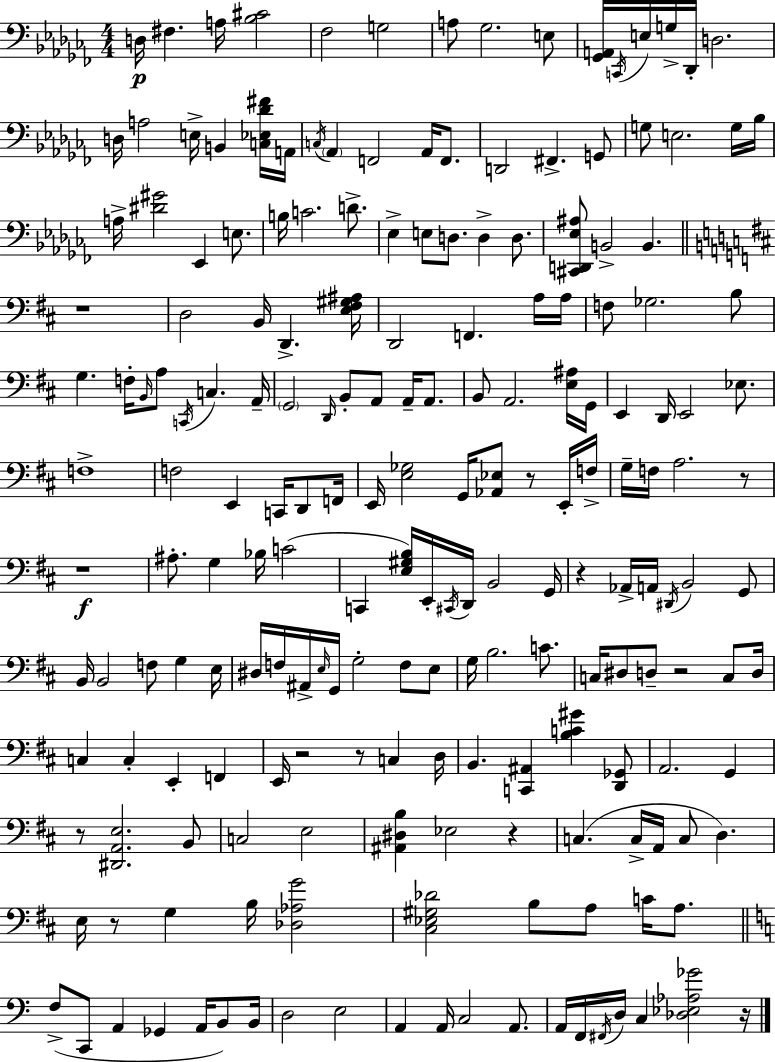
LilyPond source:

{
  \clef bass
  \numericTimeSignature
  \time 4/4
  \key aes \minor
  d16\p fis4. a16 <bes cis'>2 | fes2 g2 | a8 ges2. e8 | <ges, a,>16 \acciaccatura { c,16 } e16 g16-> des,16-. d2. | \break d16 a2 e16-> b,4 <c ees des' fis'>16 a,16 | \acciaccatura { c16 } \parenthesize aes,4 f,2 aes,16 f,8. | d,2 fis,4.-> g,8 | g8 e2. g16 bes16 | \break a16-> <dis' gis'>2 ees,4 e8. | b16 c'2. d'8.-> | ees4-> e8 d8. d4-> d8. | <cis, d, ees ais>8 b,2-> b,4. | \break \bar "||" \break \key b \minor r1 | d2 b,16 d,4.-> <e fis gis ais>16 | d,2 f,4. a16 a16 | f8 ges2. b8 | \break g4. f16-. \grace { b,16 } a8 \acciaccatura { c,16 } c4. a,16-- | \parenthesize g,2 \grace { d,16 } b,8-. a,8 a,16-- a,8. | b,8 a,2. <e ais>16 g,16 | e,4 d,16 e,2 ees8. | \break f1-> | f2 e,4 c,16 d,8 f,16 | e,16 <e ges>2 g,16 <aes, ees>8 r8 e,16-. f16-> | g16-- f16 a2. r8 | \break r1\f | ais8.-. g4 bes16 c'2( | c,4 <e gis b>16) e,16-. \acciaccatura { cis,16 } d,16 b,2 g,16 | r4 aes,16-> a,16 \acciaccatura { dis,16 } b,2 g,8 | \break b,16 b,2 f8 g4 e16 | dis16 f16 ais,16-> \grace { e16 } g,16 g2-. f8 e8 | g16 b2. c'8. | c16 dis8 d8-- r2 c8 d16 | \break c4 c4-. e,4-. f,4 | e,16 r2 r8 c4 d16 | b,4. <c, ais,>4 <b c' gis'>4 <d, ges,>8 | a,2. g,4 | \break r8 <dis, a, e>2. b,8 | c2 e2 | <ais, dis b>4 ees2 r4 | c4.( c16-> a,16 c8 d4.) | \break e16 r8 g4 b16 <des aes g'>2 | <cis ees gis des'>2 b8 a8 c'16 a8. | \bar "||" \break \key a \minor f8->( c,8 a,4 ges,4 a,16 b,8) b,16 | d2 e2 | a,4 a,16 c2 a,8. | a,16 f,16 \acciaccatura { fis,16 } d16 c4 <des ees aes ges'>2 r16 | \break \bar "|."
}